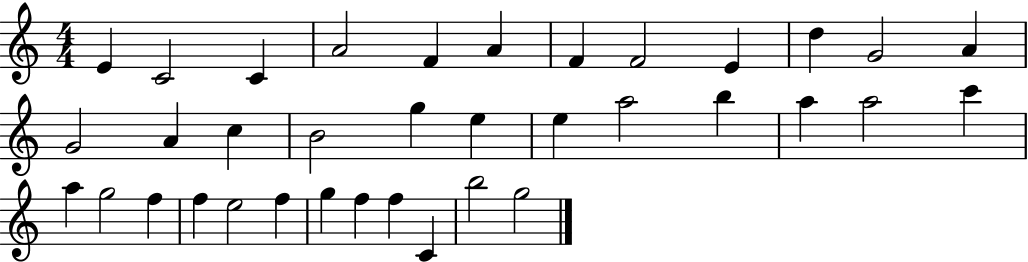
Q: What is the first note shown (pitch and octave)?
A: E4